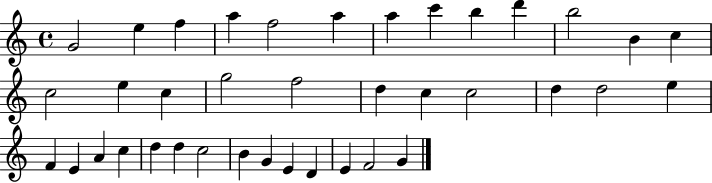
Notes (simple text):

G4/h E5/q F5/q A5/q F5/h A5/q A5/q C6/q B5/q D6/q B5/h B4/q C5/q C5/h E5/q C5/q G5/h F5/h D5/q C5/q C5/h D5/q D5/h E5/q F4/q E4/q A4/q C5/q D5/q D5/q C5/h B4/q G4/q E4/q D4/q E4/q F4/h G4/q